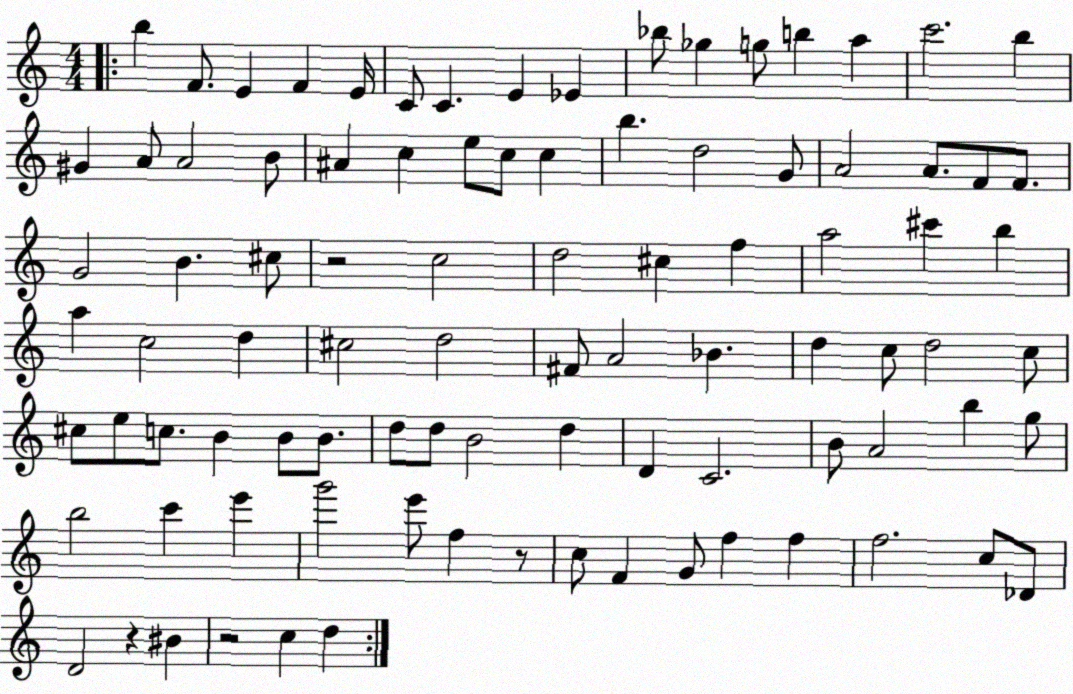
X:1
T:
M:4/4
L:1/8
K:C
|: b2 F3/2 E2 F2 E/2 | C C3 E2 _E2 | _b _g2 =g =b2 a2 | c'6 b2 |
^G2 A A4 B | ^A2 c2 e c c2 | b3 d4 G | A4 A3/2 F F3/2 |
G4 B3 ^c | z4 c4 | d4 ^c2 f2 | a4 ^c'2 b2 |
a2 c4 d2 | ^c4 d4 | ^F A4 _B3 | d2 c d4 c |
^c e =c3/2 B2 B B3/2 | d d B4 d2 | D2 C6 | B A4 b2 g |
b4 c'2 e'2 | g'4 e' f2 z | c F2 G f2 f2 | f6 c _D |
D4 z2 ^B2 | z4 c2 d2 :|